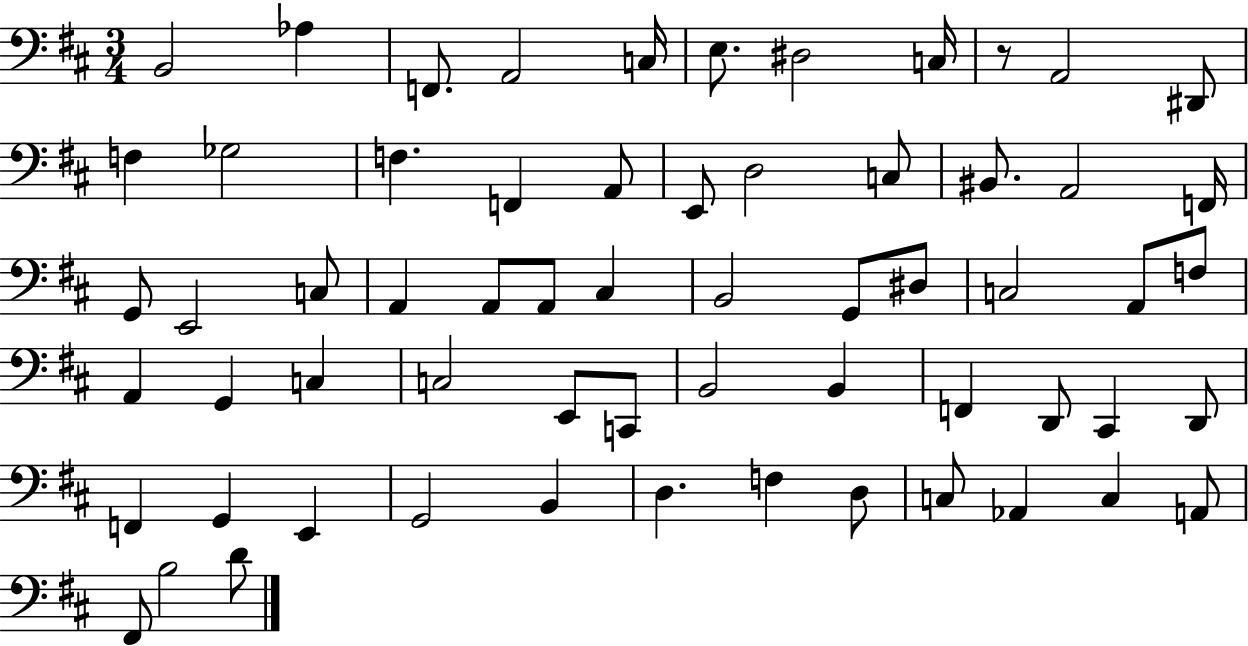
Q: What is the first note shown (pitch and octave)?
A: B2